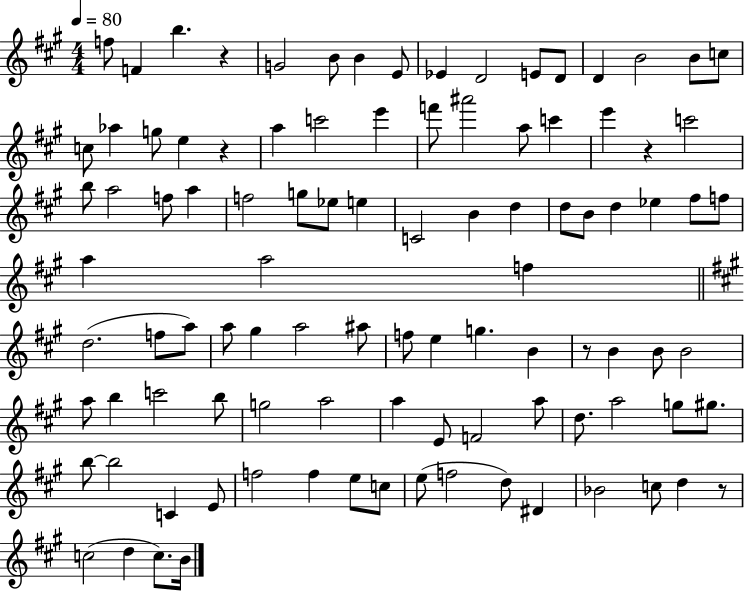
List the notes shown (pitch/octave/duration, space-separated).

F5/e F4/q B5/q. R/q G4/h B4/e B4/q E4/e Eb4/q D4/h E4/e D4/e D4/q B4/h B4/e C5/e C5/e Ab5/q G5/e E5/q R/q A5/q C6/h E6/q F6/e A#6/h A5/e C6/q E6/q R/q C6/h B5/e A5/h F5/e A5/q F5/h G5/e Eb5/e E5/q C4/h B4/q D5/q D5/e B4/e D5/q Eb5/q F#5/e F5/e A5/q A5/h F5/q D5/h. F5/e A5/e A5/e G#5/q A5/h A#5/e F5/e E5/q G5/q. B4/q R/e B4/q B4/e B4/h A5/e B5/q C6/h B5/e G5/h A5/h A5/q E4/e F4/h A5/e D5/e. A5/h G5/e G#5/e. B5/e B5/h C4/q E4/e F5/h F5/q E5/e C5/e E5/e F5/h D5/e D#4/q Bb4/h C5/e D5/q R/e C5/h D5/q C5/e. B4/s